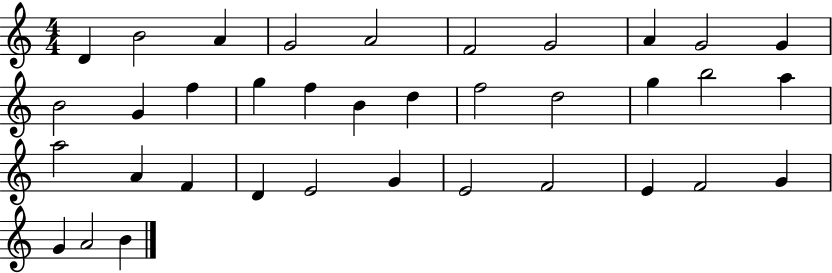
X:1
T:
M:4/4
L:1/8
K:C
D2 B4 A2 | G4 A4 | F4 G4 | A2 G4 G2 |
B4 G2 f2 | g2 f2 B2 d2 | f4 d4 | g2 b4 a2 |
a4 A2 F2 | D2 E4 G2 | E4 F4 | E2 F4 G2 |
G2 A4 B2 |]